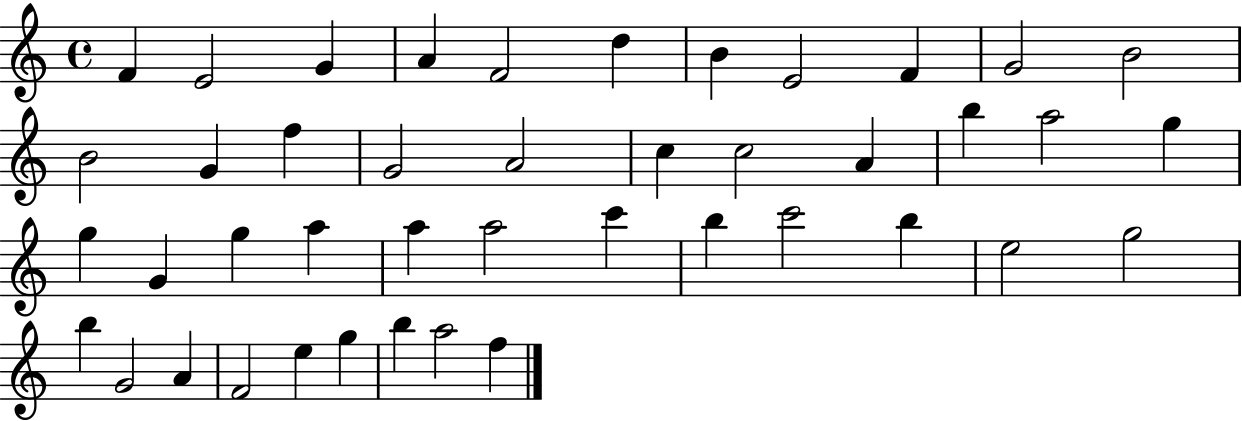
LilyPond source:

{
  \clef treble
  \time 4/4
  \defaultTimeSignature
  \key c \major
  f'4 e'2 g'4 | a'4 f'2 d''4 | b'4 e'2 f'4 | g'2 b'2 | \break b'2 g'4 f''4 | g'2 a'2 | c''4 c''2 a'4 | b''4 a''2 g''4 | \break g''4 g'4 g''4 a''4 | a''4 a''2 c'''4 | b''4 c'''2 b''4 | e''2 g''2 | \break b''4 g'2 a'4 | f'2 e''4 g''4 | b''4 a''2 f''4 | \bar "|."
}